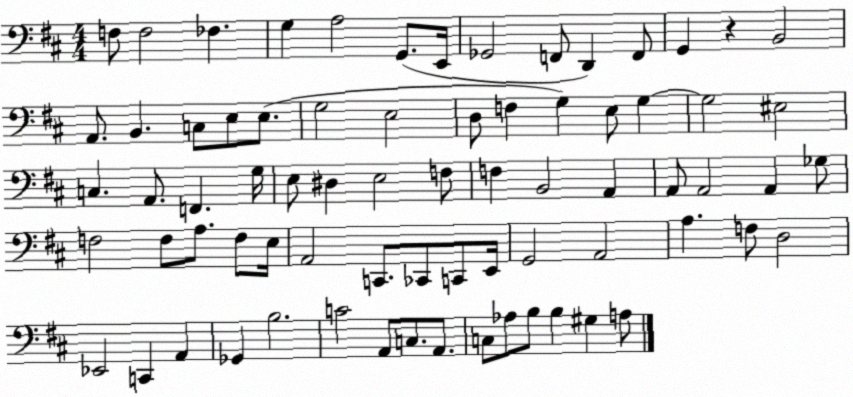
X:1
T:
M:4/4
L:1/8
K:D clef=bass
=F, =F,4 _F,3 | G,2 A,4 (G,,3/2 E,,/2 | _G,,4 =F,, D,,2) =F,, | G,,2 z2 B,,4 |
A,,3/2 B,,3 =C, E, (E,3/2 | G,4 E,4 | D, =F,2 G,2) E, G,2- | G,4 ^E,4 |
=C,3 A,,3/2 =F,,3 G,/2 | E, ^D,2 E,4 =F, | =F,2 B,,4 A,,2 | A,, A,,4 A,,2 _G, |
=F,4 =F, A,3/2 =F, E,/2 | A,,4 =C,,3/2 _C,, =C,, E,,/2 | G,,4 A,,4 | A,3 =F, D,4 |
_E,,4 =C,,2 A,,2 | _G,,2 B,6 | =C4 A,, =C,3/2 A,,3/2 | =C, _A, B, B,2 ^G,2 =A, |]